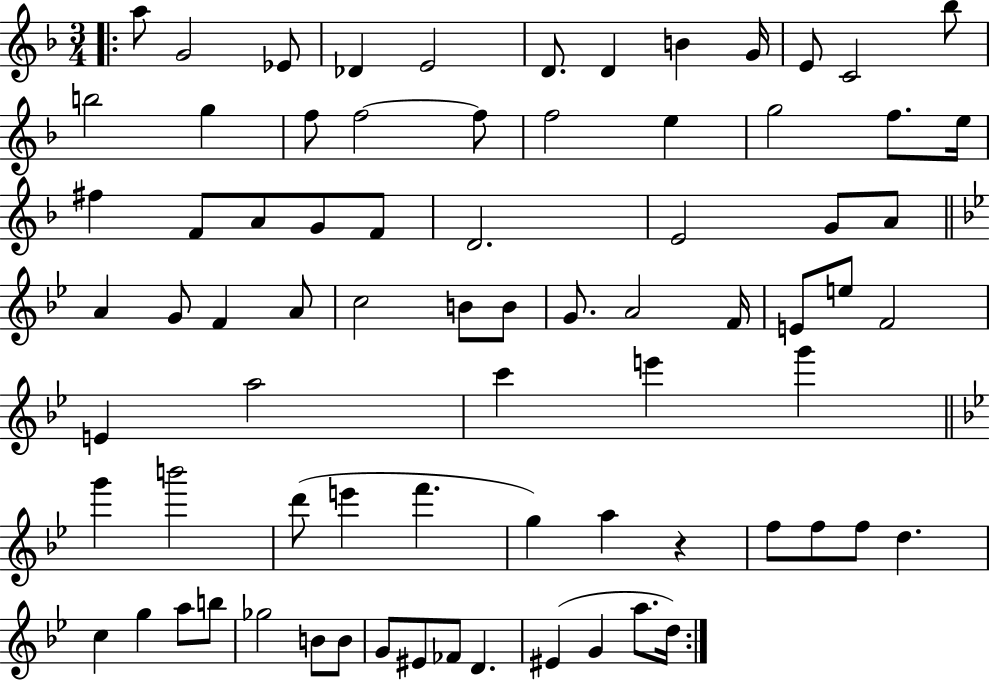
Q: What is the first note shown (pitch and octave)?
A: A5